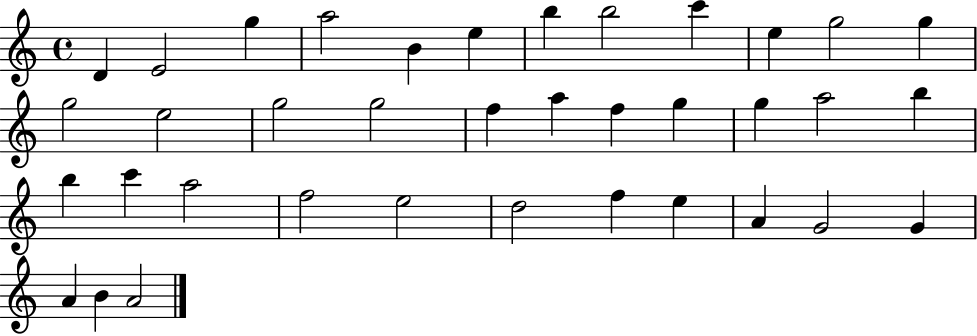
{
  \clef treble
  \time 4/4
  \defaultTimeSignature
  \key c \major
  d'4 e'2 g''4 | a''2 b'4 e''4 | b''4 b''2 c'''4 | e''4 g''2 g''4 | \break g''2 e''2 | g''2 g''2 | f''4 a''4 f''4 g''4 | g''4 a''2 b''4 | \break b''4 c'''4 a''2 | f''2 e''2 | d''2 f''4 e''4 | a'4 g'2 g'4 | \break a'4 b'4 a'2 | \bar "|."
}